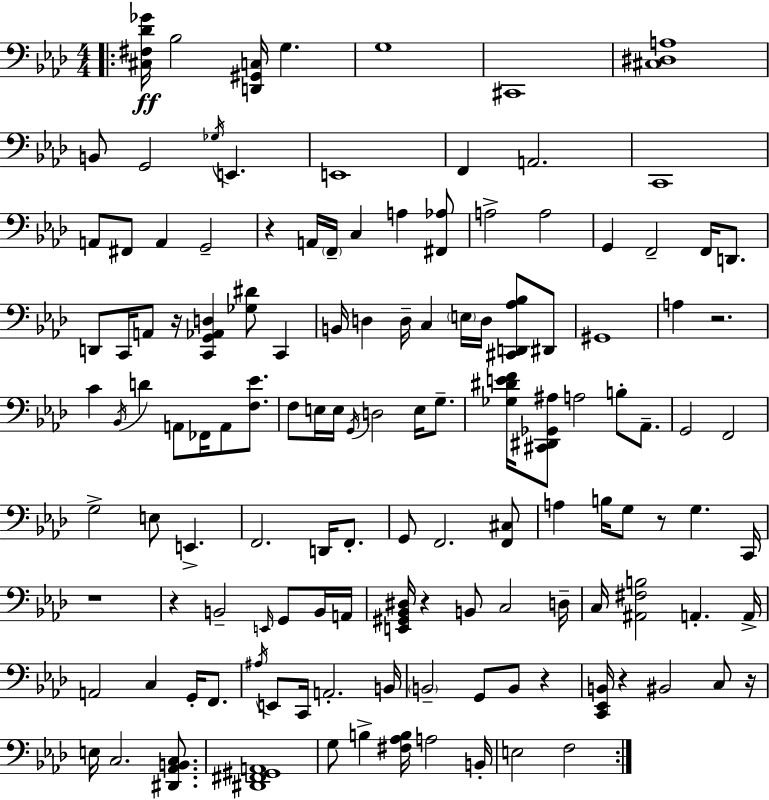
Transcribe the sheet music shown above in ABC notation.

X:1
T:
M:4/4
L:1/8
K:Ab clef=bass
|: !ff![^C,^F,D_G]/2 B,4 [=D,,^G,,=C,]/2 =G,3 | G,8 | ^C,,8 | [^C,^D,=A,]8 |
=B,, G,,4 {/_G,/2} =E,,3 | =E,,8 | F,,2 =A,,6 | C,,8 |
=A,, ^F,, =A,,2 !tenuto!G,,4 | z2 =A,,/2 !tenuto!F,,/2 C,2 =A,2 [^F,,_A,] | !accent!=A,4 =A,4 | G,,2 !tenuto!F,,4 F,,/2 =D,,3/2 |
=D,, C,,/2 =A,, z/2 [C,,G,,_A,,=D,]2 [_G,^D] C,,2 | =B,,/2 =D,2 !tenuto!=D,/2 C,2 =E,/2 =D,/2 [^C,,=D,,A,_B,] ^D,, | ^G,,8 | =A,2 z6 |
C2 {/B,,/2} =D2 =A,, _F,,/2 =A,, [=F,E]3/2 | F, =E,/2 =E,/2 {/G,,/2} =D,4 =E,/2 !tenuto!G,3/2 | [_G,^D=EF]/2 [^C,,^D,,_G,,^A,] =A,4 .=B, !tenuto!_A,,3/2 | G,,4 F,,4 |
!accent!G,4 =E, !accent!=E,,3 | F,,6 =D,,/2 .F,,3/2 | G,, F,,6 [F,,^C,] | =A,2 =B,/2 G, z G,3 C,,/2 |
z8 | z2 !tenuto!=B,,4 {=E,,/2} G,, =B,,/2 =A,,/2 | [=E,,^G,,B,,^D,]/2 z2 =B,, C,4 !tenuto!=D,/2 | C,/2 [^A,,^F,=B,]4 .=A,,3 !accent!=A,,/2 |
=A,,4 C,2 .G,,/2 F,,3/2 | {/^A,/2} =E,, C,,/2 .=A,,6 =B,,/2 | !tenuto!=B,,4 G,, =B,, z2 | [C,,E,,=B,,]/2 z2 ^B,,4 C, z/2 |
=E,/2 C,6 [^D,,A,,=B,,C,]3/2 | [^D,,^F,,^G,,=A,,]8 | G, !accent!=B,2 [^F,A,=B,]/2 =A,4 .=B,,/2 | =E,4 F,4 :|